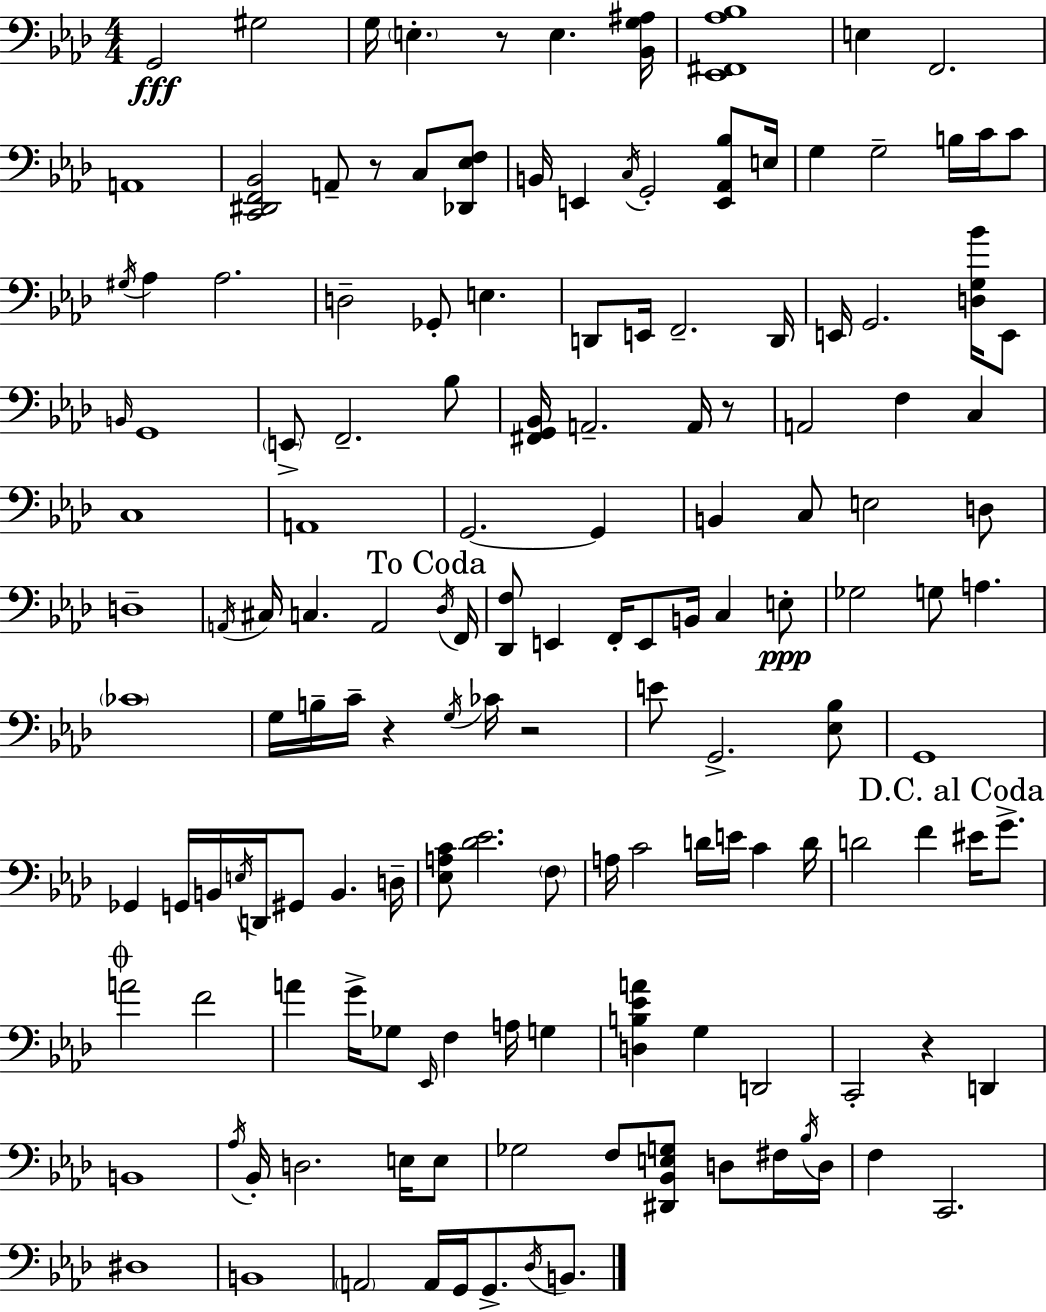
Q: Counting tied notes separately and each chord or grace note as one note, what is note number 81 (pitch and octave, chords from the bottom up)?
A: Cb4